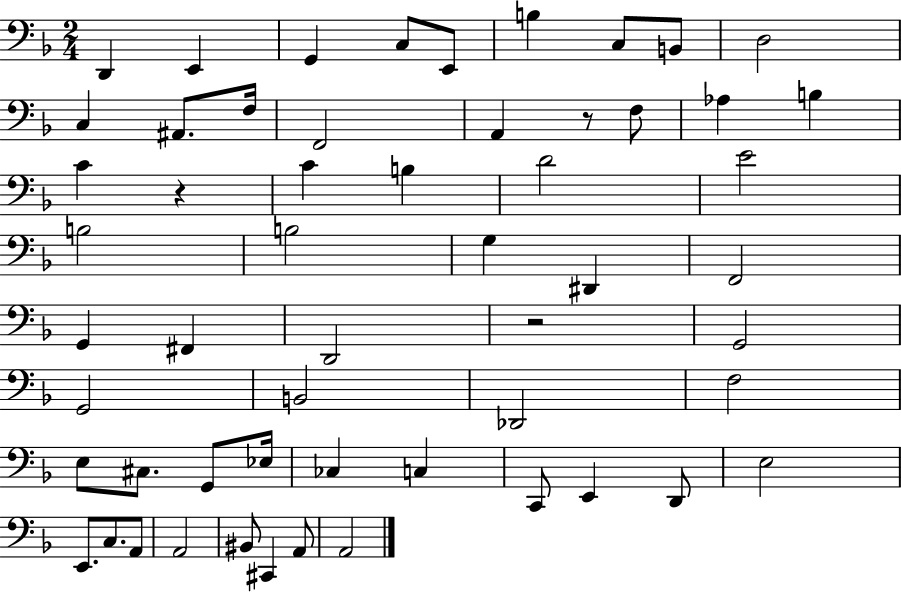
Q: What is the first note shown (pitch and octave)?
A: D2